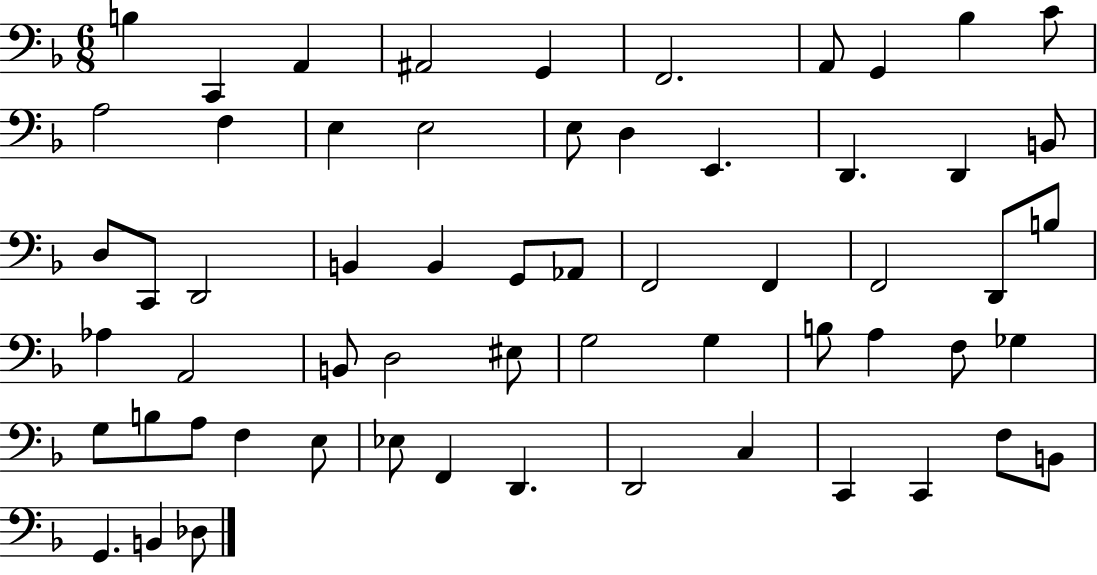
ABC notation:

X:1
T:
M:6/8
L:1/8
K:F clef=bass
=B,2 C,,2 A,,2 | ^A,,4 G,,2 | F,,6 | A,, G,,2 B,2 C |
A,4 F,2 | E,2 E,4 | E, D,2 E,,3 | D,,3 D,,2 =B,, |
D, C,, D,,4 | =B,,2 =B,,2 G,, _A,, | F,,4 F,,2 | F,,4 D,, =B, |
_A,2 =A,,4 | =B,, D,4 ^E, | G,4 G,2 | =B, A,2 F, _G,2 |
G, =B, A, F,2 E, | _E, F,,2 D,,3 | D,,4 C,2 | C,,2 C,,2 F, =B,, |
G,,3 =B,,2 _D, |]